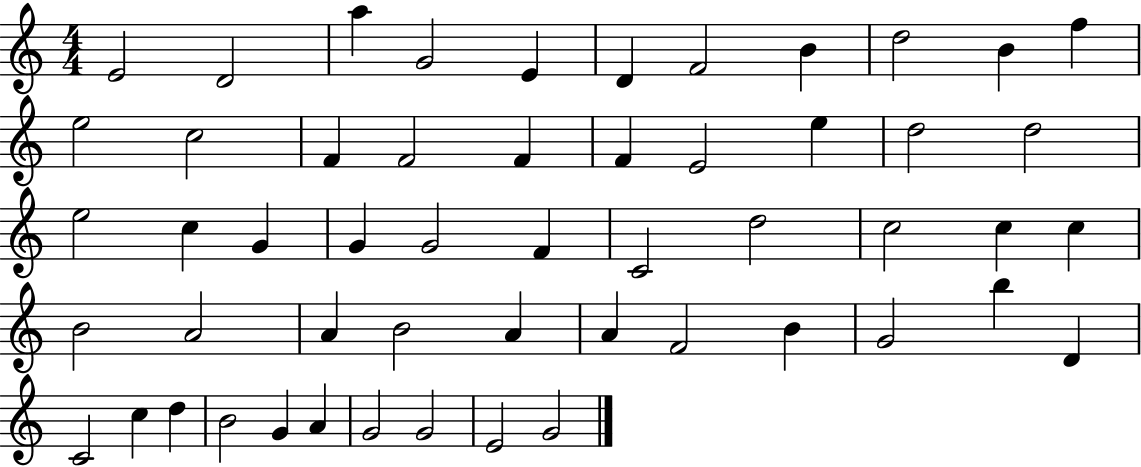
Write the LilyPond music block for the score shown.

{
  \clef treble
  \numericTimeSignature
  \time 4/4
  \key c \major
  e'2 d'2 | a''4 g'2 e'4 | d'4 f'2 b'4 | d''2 b'4 f''4 | \break e''2 c''2 | f'4 f'2 f'4 | f'4 e'2 e''4 | d''2 d''2 | \break e''2 c''4 g'4 | g'4 g'2 f'4 | c'2 d''2 | c''2 c''4 c''4 | \break b'2 a'2 | a'4 b'2 a'4 | a'4 f'2 b'4 | g'2 b''4 d'4 | \break c'2 c''4 d''4 | b'2 g'4 a'4 | g'2 g'2 | e'2 g'2 | \break \bar "|."
}